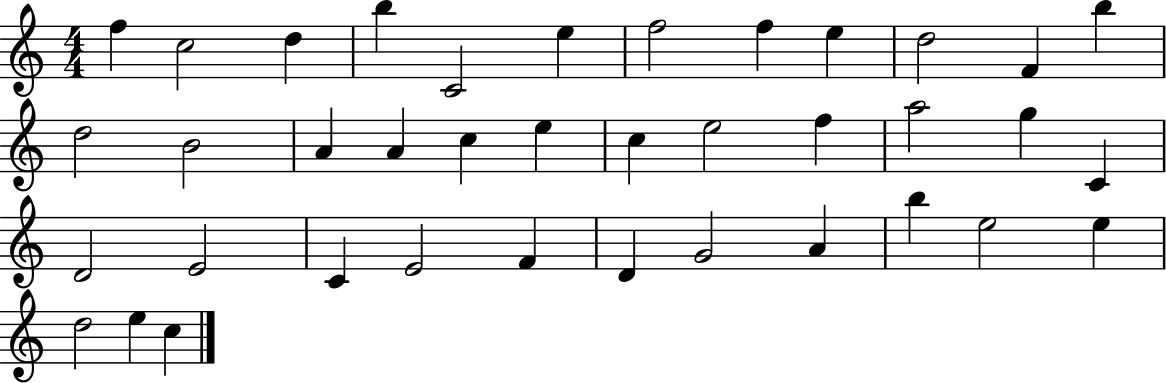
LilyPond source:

{
  \clef treble
  \numericTimeSignature
  \time 4/4
  \key c \major
  f''4 c''2 d''4 | b''4 c'2 e''4 | f''2 f''4 e''4 | d''2 f'4 b''4 | \break d''2 b'2 | a'4 a'4 c''4 e''4 | c''4 e''2 f''4 | a''2 g''4 c'4 | \break d'2 e'2 | c'4 e'2 f'4 | d'4 g'2 a'4 | b''4 e''2 e''4 | \break d''2 e''4 c''4 | \bar "|."
}